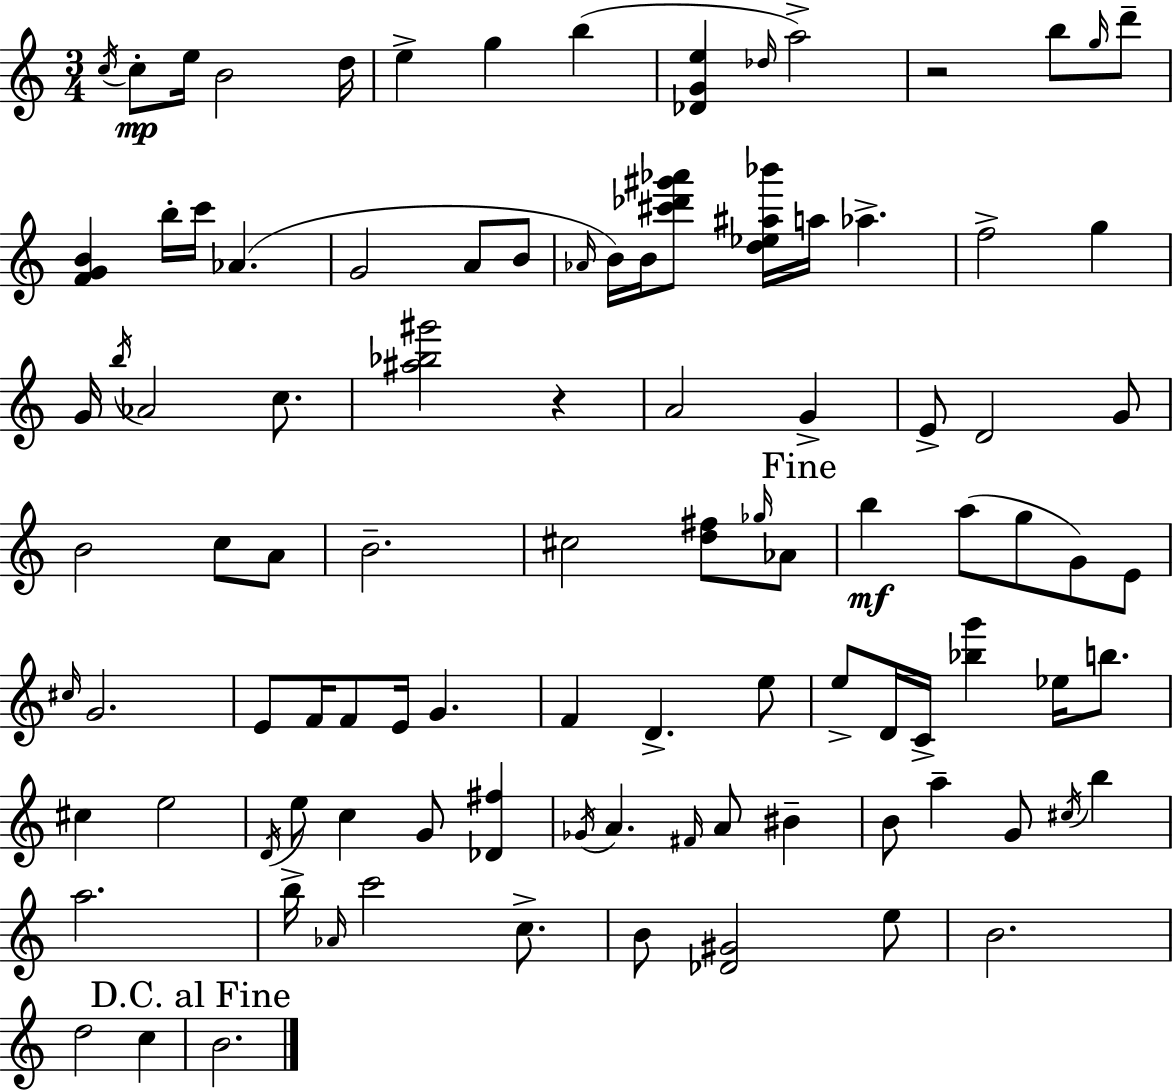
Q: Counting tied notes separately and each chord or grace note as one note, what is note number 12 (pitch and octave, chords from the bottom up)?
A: B5